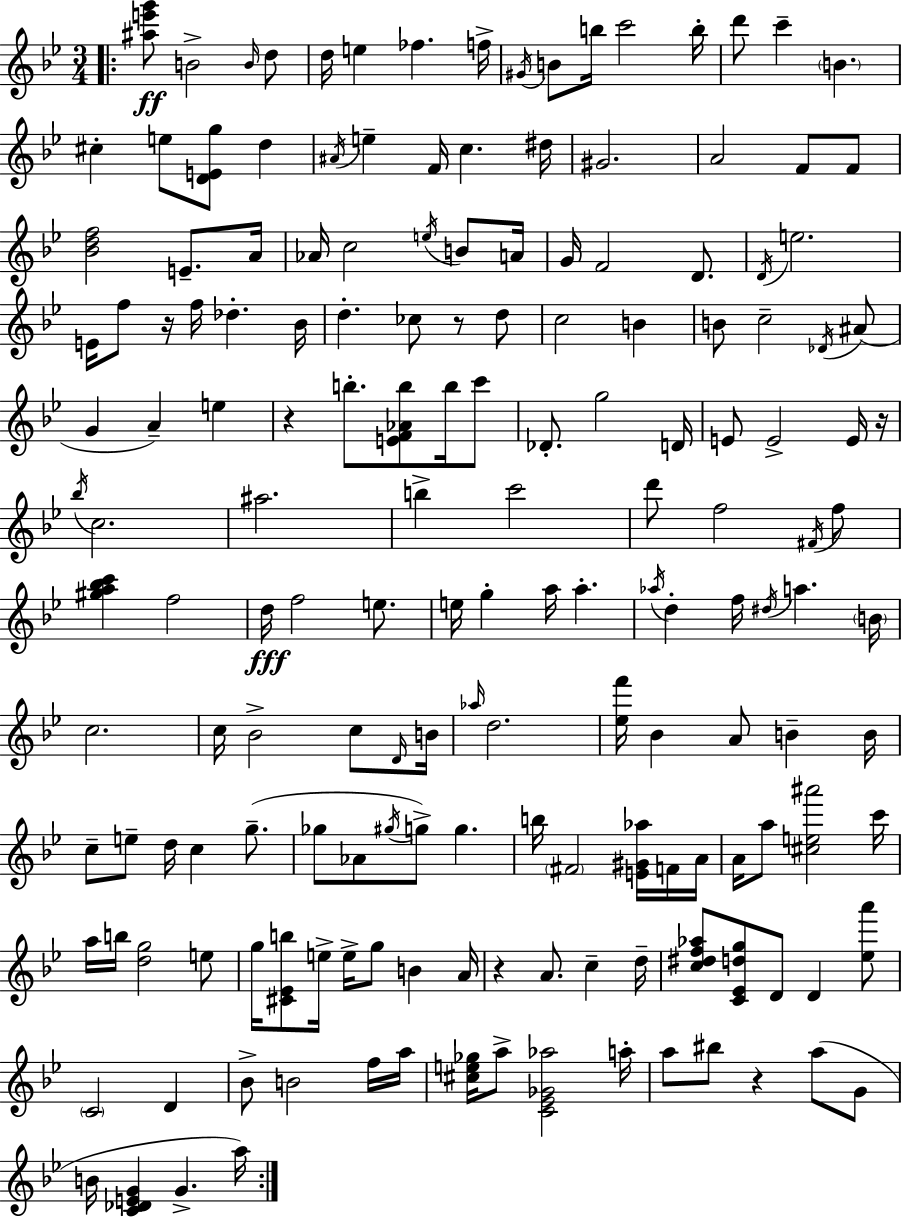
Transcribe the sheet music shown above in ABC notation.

X:1
T:
M:3/4
L:1/8
K:Gm
|: !ff![^a=e'g'] !accent!=B4 {=B/2} d | d/2 =e2 _f3 !accent!=f/2 | {/^G/2} =B =b/2 c'4 .=b/2 | d' !tenuto!c'2 =B3 |
.^c2 =e [D=Eg] d2 | {/^A/2} !tenuto!=e2 F/2 c3 ^d/2 | ^G6 | A4 F F |
[Bdf]4 !tenuto!=E3/2 A/2 | _A/2 c4 {/=e/2} =B =A/2 | G/2 F4 D3/2 | {/D/2} =e6 |
=E/2 f z/2 f/2 ._d3 B/2 | .d3 _c z d | c4 =B2 | =B !tenuto!c4 {/_D/2} (^A |
G2 !tenuto!A2) =e2 | z2 .=b3/2 [=EF_A=b] =b/2 c' | ._D3/2 g4 =D/2 | =E !accent!=E4 =E/2 z/2 |
{/b/2} c6 | ^a6 | !accent!=b2 c'4 | d' f4 {/^F/2} =f |
[^gabc']2 f4 | !fff!d/2 f4 =e3/2 | =e/2 .g2 a/2 .a3 | {/_a/2} .d2 f/2 {/^d/2} =a3 =B/2 |
c6 | c/2 !accent!B4 c {D/2} =B/2 | {_a/2} d6 | [ef']/2 B2 A !tenuto!=B2 =B/2 |
!tenuto!c !tenuto!=e d/2 c2 (!tenuto!g3/2 | _g _A {/^g/2} !accent!=g) =g3 | =b/2 ^F4 [=E^G_a]/2 =F/2 =A/2 | A/2 a [^c=e^a']4 =c'/2 |
a/2 =b/2 [dg]4 =e | g/2 [^CE=b] !accent!=e/2 !accent!=e/2 g =B2 A/2 | z2 A3/2 !tenuto!c2 !tenuto!d/2 | [c^df_a] [CE=dg] =D =D2 [e=a'] |
C4 D2 | !accent!B =B4 f/2 a/2 | [^c=e_g]/2 !accent!a [=C_E_G_a]4 .=a/2 | a ^b z2 (a G |
=B/2 [C_D=EG]2 !accent!G3 a/2) :|